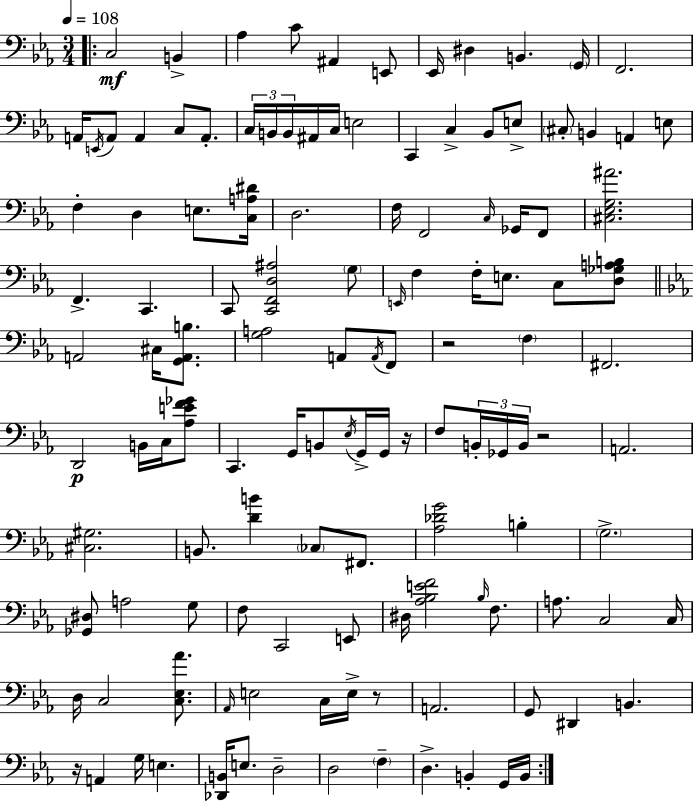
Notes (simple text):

C3/h B2/q Ab3/q C4/e A#2/q E2/e Eb2/s D#3/q B2/q. G2/s F2/h. A2/s {E2/s} A2/e A2/q C3/e A2/e. 3(C3/s B2/s B2/s) A#2/s C3/s E3/h C2/q C3/q Bb2/e E3/e C#3/e B2/q A2/q E3/e F3/q D3/q E3/e. [C3,A3,D#4]/s D3/h. F3/s F2/h {C3/s} Gb2/s F2/e [C#3,Eb3,G3,A#4]/h. F2/q. C2/q. C2/e [C2,F2,D3,A#3]/h G3/e {E2/s} F3/q F3/s E3/e. C3/e [D3,Gb3,A3,B3]/e A2/h C#3/s [G2,A2,B3]/e. [G3,A3]/h A2/e {A2/s} F2/e R/h F3/q F#2/h. D2/h B2/s C3/s [Ab3,E4,F4,Gb4]/e C2/q. G2/s B2/e {Eb3/s} G2/s G2/s R/s F3/e 3(B2/s Gb2/s B2/s) R/h A2/h. [C#3,G#3]/h. B2/e. [D4,B4]/q Cb3/e F#2/e. [Ab3,Db4,G4]/h B3/q G3/h. [Gb2,D#3]/e A3/h G3/e F3/e C2/h E2/e D#3/s [Ab3,Bb3,E4,F4]/h {Bb3/s} F3/e. A3/e. C3/h C3/s D3/s C3/h [C3,Eb3,Ab4]/e. {Ab2/s} E3/h C3/s E3/s R/e A2/h. G2/e D#2/q B2/q. R/s A2/q G3/s E3/q. [Db2,B2]/s E3/e. D3/h D3/h F3/q D3/q. B2/q G2/s B2/s